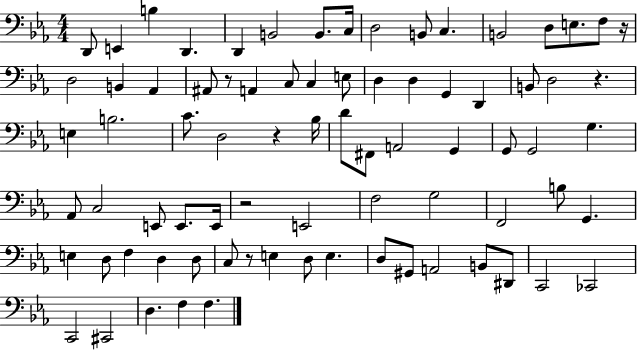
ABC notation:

X:1
T:
M:4/4
L:1/8
K:Eb clef=bass
D,, =E,,2 =B,2 D,,3 | D,,2 =B,,4 =B,,3/2 C,/2 | D,4 =B,, C,3 | =B,,4 D, =E,3/2 F, z/2 |
D,4 =B,,2 A,,2 | ^A,, z =A,,2 C, C,2 =E, | D,2 D,2 G,,2 D,,2 | =B,, D,4 z3 |
=E,2 =B,6 | C3/2 D,4 z2 B,/2 | D ^F,, =A,,4 G,,2 | G,, G,,4 G,3 |
A,, C,4 =E,, =E,,3/2 =E,,/2 | z4 =E,,4 | F,4 G,4 | F,,4 =B, G,,3 |
=E,2 D, F,2 D,2 D, | C, z =E,2 D, =E,3 | D, ^G,, =A,,4 =B,, ^D,, | C,,4 _C,,4 |
C,,4 ^C,,4 | D,3 F,2 F,3 |]